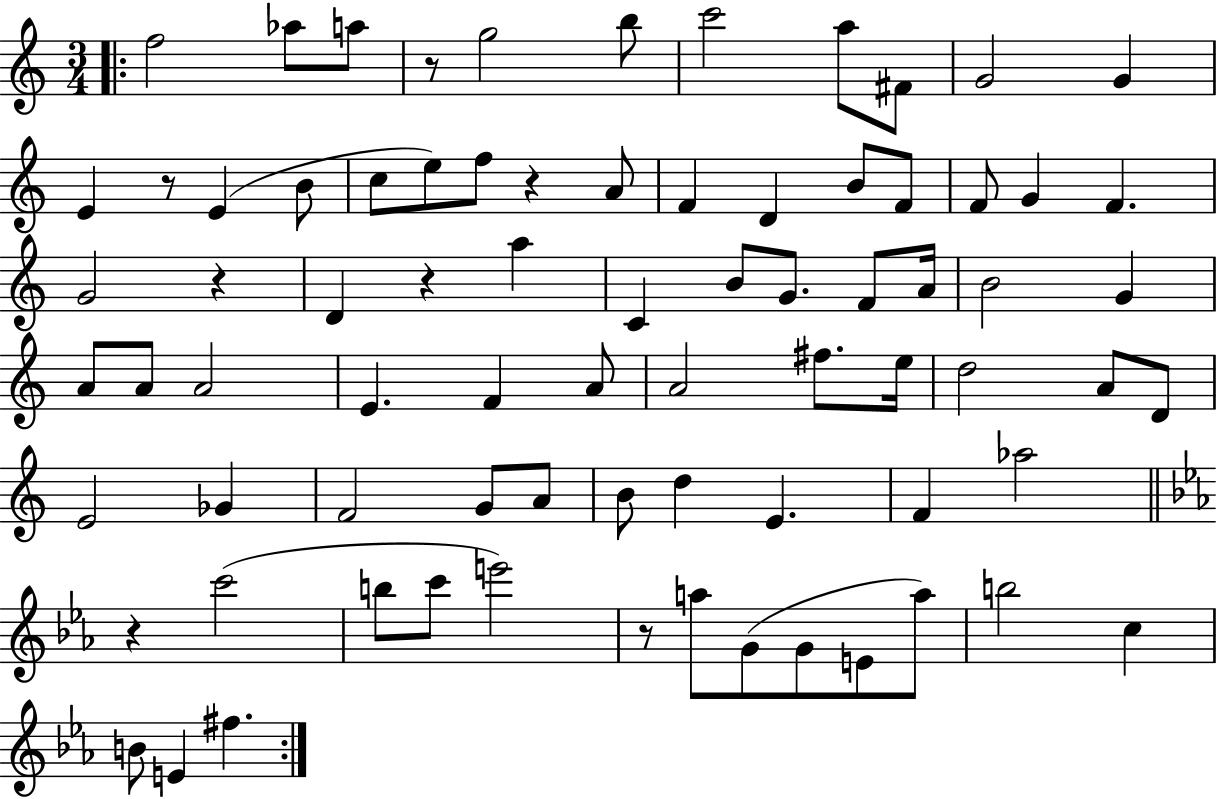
X:1
T:
M:3/4
L:1/8
K:C
|: f4 _a =a | z g4 b | c'4 a ^F | G4 G2 |
E2 z (E2 B | c e) f z2 A | F2 D2 B F | F G2 F3 |
G4 z2 | D2 z2 a2 | C2 B G3/2 F A/2 | B4 G2 |
A A A4 | E3 F2 A | A4 ^f3/2 e/2 | d4 A D |
E4 _G2 | F4 G A | B d2 E3 | F2 _a4 ||
K:Eb
z2 (c'4 | =b c' =e'4) | z =a (G G =E =a) | =b4 c2 |
=B =E2 ^f3 :|